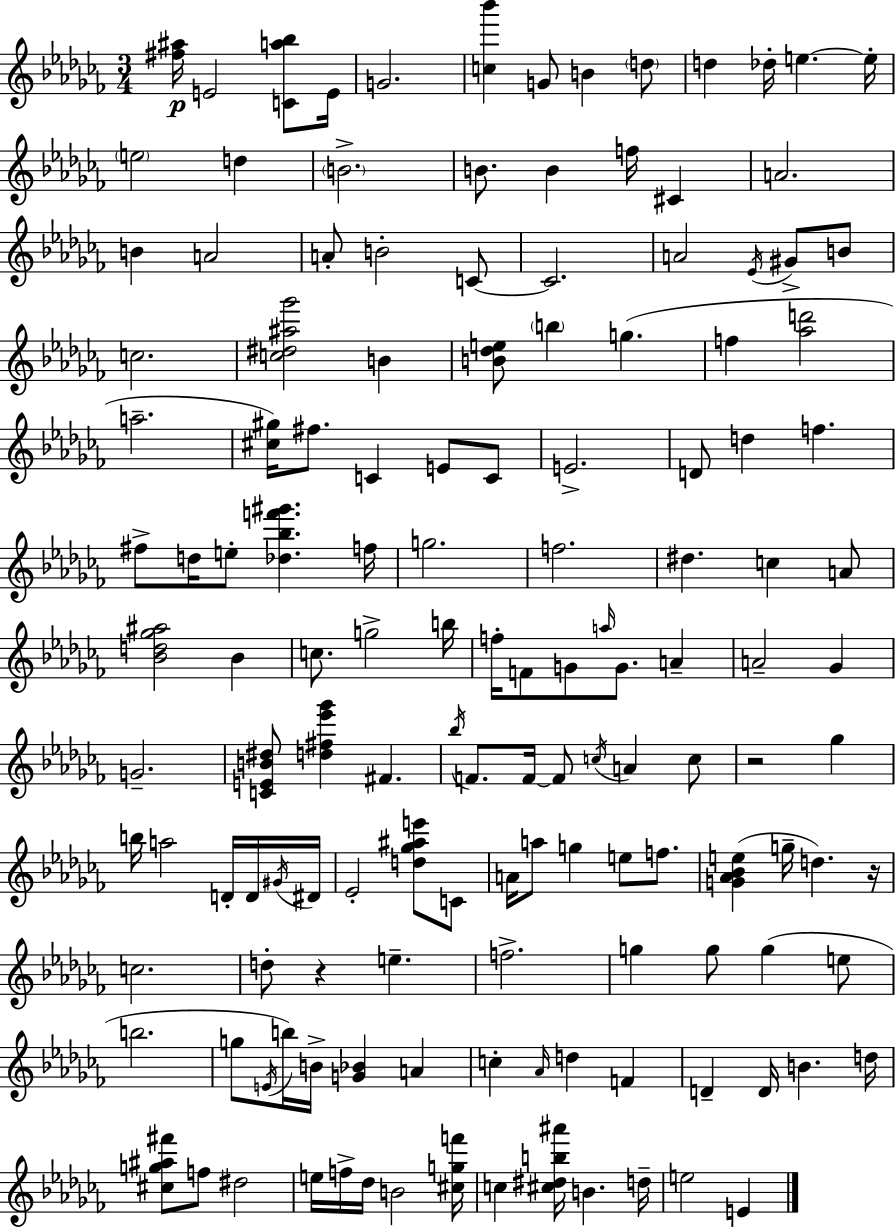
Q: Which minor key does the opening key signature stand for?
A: Ab minor